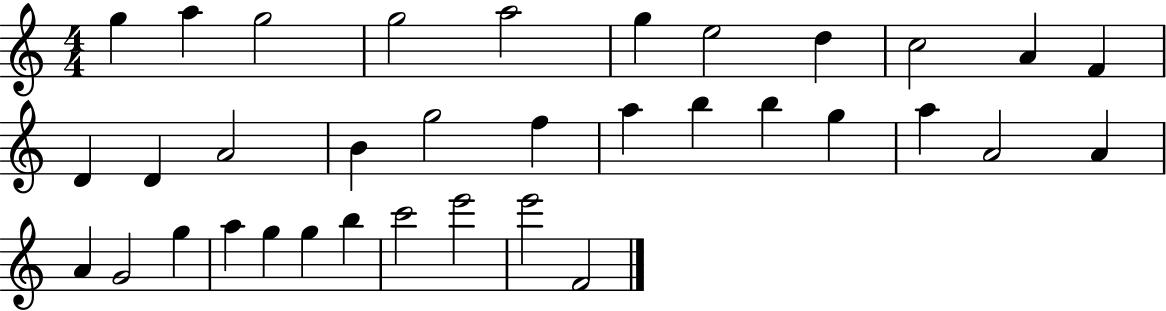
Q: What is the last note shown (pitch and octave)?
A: F4